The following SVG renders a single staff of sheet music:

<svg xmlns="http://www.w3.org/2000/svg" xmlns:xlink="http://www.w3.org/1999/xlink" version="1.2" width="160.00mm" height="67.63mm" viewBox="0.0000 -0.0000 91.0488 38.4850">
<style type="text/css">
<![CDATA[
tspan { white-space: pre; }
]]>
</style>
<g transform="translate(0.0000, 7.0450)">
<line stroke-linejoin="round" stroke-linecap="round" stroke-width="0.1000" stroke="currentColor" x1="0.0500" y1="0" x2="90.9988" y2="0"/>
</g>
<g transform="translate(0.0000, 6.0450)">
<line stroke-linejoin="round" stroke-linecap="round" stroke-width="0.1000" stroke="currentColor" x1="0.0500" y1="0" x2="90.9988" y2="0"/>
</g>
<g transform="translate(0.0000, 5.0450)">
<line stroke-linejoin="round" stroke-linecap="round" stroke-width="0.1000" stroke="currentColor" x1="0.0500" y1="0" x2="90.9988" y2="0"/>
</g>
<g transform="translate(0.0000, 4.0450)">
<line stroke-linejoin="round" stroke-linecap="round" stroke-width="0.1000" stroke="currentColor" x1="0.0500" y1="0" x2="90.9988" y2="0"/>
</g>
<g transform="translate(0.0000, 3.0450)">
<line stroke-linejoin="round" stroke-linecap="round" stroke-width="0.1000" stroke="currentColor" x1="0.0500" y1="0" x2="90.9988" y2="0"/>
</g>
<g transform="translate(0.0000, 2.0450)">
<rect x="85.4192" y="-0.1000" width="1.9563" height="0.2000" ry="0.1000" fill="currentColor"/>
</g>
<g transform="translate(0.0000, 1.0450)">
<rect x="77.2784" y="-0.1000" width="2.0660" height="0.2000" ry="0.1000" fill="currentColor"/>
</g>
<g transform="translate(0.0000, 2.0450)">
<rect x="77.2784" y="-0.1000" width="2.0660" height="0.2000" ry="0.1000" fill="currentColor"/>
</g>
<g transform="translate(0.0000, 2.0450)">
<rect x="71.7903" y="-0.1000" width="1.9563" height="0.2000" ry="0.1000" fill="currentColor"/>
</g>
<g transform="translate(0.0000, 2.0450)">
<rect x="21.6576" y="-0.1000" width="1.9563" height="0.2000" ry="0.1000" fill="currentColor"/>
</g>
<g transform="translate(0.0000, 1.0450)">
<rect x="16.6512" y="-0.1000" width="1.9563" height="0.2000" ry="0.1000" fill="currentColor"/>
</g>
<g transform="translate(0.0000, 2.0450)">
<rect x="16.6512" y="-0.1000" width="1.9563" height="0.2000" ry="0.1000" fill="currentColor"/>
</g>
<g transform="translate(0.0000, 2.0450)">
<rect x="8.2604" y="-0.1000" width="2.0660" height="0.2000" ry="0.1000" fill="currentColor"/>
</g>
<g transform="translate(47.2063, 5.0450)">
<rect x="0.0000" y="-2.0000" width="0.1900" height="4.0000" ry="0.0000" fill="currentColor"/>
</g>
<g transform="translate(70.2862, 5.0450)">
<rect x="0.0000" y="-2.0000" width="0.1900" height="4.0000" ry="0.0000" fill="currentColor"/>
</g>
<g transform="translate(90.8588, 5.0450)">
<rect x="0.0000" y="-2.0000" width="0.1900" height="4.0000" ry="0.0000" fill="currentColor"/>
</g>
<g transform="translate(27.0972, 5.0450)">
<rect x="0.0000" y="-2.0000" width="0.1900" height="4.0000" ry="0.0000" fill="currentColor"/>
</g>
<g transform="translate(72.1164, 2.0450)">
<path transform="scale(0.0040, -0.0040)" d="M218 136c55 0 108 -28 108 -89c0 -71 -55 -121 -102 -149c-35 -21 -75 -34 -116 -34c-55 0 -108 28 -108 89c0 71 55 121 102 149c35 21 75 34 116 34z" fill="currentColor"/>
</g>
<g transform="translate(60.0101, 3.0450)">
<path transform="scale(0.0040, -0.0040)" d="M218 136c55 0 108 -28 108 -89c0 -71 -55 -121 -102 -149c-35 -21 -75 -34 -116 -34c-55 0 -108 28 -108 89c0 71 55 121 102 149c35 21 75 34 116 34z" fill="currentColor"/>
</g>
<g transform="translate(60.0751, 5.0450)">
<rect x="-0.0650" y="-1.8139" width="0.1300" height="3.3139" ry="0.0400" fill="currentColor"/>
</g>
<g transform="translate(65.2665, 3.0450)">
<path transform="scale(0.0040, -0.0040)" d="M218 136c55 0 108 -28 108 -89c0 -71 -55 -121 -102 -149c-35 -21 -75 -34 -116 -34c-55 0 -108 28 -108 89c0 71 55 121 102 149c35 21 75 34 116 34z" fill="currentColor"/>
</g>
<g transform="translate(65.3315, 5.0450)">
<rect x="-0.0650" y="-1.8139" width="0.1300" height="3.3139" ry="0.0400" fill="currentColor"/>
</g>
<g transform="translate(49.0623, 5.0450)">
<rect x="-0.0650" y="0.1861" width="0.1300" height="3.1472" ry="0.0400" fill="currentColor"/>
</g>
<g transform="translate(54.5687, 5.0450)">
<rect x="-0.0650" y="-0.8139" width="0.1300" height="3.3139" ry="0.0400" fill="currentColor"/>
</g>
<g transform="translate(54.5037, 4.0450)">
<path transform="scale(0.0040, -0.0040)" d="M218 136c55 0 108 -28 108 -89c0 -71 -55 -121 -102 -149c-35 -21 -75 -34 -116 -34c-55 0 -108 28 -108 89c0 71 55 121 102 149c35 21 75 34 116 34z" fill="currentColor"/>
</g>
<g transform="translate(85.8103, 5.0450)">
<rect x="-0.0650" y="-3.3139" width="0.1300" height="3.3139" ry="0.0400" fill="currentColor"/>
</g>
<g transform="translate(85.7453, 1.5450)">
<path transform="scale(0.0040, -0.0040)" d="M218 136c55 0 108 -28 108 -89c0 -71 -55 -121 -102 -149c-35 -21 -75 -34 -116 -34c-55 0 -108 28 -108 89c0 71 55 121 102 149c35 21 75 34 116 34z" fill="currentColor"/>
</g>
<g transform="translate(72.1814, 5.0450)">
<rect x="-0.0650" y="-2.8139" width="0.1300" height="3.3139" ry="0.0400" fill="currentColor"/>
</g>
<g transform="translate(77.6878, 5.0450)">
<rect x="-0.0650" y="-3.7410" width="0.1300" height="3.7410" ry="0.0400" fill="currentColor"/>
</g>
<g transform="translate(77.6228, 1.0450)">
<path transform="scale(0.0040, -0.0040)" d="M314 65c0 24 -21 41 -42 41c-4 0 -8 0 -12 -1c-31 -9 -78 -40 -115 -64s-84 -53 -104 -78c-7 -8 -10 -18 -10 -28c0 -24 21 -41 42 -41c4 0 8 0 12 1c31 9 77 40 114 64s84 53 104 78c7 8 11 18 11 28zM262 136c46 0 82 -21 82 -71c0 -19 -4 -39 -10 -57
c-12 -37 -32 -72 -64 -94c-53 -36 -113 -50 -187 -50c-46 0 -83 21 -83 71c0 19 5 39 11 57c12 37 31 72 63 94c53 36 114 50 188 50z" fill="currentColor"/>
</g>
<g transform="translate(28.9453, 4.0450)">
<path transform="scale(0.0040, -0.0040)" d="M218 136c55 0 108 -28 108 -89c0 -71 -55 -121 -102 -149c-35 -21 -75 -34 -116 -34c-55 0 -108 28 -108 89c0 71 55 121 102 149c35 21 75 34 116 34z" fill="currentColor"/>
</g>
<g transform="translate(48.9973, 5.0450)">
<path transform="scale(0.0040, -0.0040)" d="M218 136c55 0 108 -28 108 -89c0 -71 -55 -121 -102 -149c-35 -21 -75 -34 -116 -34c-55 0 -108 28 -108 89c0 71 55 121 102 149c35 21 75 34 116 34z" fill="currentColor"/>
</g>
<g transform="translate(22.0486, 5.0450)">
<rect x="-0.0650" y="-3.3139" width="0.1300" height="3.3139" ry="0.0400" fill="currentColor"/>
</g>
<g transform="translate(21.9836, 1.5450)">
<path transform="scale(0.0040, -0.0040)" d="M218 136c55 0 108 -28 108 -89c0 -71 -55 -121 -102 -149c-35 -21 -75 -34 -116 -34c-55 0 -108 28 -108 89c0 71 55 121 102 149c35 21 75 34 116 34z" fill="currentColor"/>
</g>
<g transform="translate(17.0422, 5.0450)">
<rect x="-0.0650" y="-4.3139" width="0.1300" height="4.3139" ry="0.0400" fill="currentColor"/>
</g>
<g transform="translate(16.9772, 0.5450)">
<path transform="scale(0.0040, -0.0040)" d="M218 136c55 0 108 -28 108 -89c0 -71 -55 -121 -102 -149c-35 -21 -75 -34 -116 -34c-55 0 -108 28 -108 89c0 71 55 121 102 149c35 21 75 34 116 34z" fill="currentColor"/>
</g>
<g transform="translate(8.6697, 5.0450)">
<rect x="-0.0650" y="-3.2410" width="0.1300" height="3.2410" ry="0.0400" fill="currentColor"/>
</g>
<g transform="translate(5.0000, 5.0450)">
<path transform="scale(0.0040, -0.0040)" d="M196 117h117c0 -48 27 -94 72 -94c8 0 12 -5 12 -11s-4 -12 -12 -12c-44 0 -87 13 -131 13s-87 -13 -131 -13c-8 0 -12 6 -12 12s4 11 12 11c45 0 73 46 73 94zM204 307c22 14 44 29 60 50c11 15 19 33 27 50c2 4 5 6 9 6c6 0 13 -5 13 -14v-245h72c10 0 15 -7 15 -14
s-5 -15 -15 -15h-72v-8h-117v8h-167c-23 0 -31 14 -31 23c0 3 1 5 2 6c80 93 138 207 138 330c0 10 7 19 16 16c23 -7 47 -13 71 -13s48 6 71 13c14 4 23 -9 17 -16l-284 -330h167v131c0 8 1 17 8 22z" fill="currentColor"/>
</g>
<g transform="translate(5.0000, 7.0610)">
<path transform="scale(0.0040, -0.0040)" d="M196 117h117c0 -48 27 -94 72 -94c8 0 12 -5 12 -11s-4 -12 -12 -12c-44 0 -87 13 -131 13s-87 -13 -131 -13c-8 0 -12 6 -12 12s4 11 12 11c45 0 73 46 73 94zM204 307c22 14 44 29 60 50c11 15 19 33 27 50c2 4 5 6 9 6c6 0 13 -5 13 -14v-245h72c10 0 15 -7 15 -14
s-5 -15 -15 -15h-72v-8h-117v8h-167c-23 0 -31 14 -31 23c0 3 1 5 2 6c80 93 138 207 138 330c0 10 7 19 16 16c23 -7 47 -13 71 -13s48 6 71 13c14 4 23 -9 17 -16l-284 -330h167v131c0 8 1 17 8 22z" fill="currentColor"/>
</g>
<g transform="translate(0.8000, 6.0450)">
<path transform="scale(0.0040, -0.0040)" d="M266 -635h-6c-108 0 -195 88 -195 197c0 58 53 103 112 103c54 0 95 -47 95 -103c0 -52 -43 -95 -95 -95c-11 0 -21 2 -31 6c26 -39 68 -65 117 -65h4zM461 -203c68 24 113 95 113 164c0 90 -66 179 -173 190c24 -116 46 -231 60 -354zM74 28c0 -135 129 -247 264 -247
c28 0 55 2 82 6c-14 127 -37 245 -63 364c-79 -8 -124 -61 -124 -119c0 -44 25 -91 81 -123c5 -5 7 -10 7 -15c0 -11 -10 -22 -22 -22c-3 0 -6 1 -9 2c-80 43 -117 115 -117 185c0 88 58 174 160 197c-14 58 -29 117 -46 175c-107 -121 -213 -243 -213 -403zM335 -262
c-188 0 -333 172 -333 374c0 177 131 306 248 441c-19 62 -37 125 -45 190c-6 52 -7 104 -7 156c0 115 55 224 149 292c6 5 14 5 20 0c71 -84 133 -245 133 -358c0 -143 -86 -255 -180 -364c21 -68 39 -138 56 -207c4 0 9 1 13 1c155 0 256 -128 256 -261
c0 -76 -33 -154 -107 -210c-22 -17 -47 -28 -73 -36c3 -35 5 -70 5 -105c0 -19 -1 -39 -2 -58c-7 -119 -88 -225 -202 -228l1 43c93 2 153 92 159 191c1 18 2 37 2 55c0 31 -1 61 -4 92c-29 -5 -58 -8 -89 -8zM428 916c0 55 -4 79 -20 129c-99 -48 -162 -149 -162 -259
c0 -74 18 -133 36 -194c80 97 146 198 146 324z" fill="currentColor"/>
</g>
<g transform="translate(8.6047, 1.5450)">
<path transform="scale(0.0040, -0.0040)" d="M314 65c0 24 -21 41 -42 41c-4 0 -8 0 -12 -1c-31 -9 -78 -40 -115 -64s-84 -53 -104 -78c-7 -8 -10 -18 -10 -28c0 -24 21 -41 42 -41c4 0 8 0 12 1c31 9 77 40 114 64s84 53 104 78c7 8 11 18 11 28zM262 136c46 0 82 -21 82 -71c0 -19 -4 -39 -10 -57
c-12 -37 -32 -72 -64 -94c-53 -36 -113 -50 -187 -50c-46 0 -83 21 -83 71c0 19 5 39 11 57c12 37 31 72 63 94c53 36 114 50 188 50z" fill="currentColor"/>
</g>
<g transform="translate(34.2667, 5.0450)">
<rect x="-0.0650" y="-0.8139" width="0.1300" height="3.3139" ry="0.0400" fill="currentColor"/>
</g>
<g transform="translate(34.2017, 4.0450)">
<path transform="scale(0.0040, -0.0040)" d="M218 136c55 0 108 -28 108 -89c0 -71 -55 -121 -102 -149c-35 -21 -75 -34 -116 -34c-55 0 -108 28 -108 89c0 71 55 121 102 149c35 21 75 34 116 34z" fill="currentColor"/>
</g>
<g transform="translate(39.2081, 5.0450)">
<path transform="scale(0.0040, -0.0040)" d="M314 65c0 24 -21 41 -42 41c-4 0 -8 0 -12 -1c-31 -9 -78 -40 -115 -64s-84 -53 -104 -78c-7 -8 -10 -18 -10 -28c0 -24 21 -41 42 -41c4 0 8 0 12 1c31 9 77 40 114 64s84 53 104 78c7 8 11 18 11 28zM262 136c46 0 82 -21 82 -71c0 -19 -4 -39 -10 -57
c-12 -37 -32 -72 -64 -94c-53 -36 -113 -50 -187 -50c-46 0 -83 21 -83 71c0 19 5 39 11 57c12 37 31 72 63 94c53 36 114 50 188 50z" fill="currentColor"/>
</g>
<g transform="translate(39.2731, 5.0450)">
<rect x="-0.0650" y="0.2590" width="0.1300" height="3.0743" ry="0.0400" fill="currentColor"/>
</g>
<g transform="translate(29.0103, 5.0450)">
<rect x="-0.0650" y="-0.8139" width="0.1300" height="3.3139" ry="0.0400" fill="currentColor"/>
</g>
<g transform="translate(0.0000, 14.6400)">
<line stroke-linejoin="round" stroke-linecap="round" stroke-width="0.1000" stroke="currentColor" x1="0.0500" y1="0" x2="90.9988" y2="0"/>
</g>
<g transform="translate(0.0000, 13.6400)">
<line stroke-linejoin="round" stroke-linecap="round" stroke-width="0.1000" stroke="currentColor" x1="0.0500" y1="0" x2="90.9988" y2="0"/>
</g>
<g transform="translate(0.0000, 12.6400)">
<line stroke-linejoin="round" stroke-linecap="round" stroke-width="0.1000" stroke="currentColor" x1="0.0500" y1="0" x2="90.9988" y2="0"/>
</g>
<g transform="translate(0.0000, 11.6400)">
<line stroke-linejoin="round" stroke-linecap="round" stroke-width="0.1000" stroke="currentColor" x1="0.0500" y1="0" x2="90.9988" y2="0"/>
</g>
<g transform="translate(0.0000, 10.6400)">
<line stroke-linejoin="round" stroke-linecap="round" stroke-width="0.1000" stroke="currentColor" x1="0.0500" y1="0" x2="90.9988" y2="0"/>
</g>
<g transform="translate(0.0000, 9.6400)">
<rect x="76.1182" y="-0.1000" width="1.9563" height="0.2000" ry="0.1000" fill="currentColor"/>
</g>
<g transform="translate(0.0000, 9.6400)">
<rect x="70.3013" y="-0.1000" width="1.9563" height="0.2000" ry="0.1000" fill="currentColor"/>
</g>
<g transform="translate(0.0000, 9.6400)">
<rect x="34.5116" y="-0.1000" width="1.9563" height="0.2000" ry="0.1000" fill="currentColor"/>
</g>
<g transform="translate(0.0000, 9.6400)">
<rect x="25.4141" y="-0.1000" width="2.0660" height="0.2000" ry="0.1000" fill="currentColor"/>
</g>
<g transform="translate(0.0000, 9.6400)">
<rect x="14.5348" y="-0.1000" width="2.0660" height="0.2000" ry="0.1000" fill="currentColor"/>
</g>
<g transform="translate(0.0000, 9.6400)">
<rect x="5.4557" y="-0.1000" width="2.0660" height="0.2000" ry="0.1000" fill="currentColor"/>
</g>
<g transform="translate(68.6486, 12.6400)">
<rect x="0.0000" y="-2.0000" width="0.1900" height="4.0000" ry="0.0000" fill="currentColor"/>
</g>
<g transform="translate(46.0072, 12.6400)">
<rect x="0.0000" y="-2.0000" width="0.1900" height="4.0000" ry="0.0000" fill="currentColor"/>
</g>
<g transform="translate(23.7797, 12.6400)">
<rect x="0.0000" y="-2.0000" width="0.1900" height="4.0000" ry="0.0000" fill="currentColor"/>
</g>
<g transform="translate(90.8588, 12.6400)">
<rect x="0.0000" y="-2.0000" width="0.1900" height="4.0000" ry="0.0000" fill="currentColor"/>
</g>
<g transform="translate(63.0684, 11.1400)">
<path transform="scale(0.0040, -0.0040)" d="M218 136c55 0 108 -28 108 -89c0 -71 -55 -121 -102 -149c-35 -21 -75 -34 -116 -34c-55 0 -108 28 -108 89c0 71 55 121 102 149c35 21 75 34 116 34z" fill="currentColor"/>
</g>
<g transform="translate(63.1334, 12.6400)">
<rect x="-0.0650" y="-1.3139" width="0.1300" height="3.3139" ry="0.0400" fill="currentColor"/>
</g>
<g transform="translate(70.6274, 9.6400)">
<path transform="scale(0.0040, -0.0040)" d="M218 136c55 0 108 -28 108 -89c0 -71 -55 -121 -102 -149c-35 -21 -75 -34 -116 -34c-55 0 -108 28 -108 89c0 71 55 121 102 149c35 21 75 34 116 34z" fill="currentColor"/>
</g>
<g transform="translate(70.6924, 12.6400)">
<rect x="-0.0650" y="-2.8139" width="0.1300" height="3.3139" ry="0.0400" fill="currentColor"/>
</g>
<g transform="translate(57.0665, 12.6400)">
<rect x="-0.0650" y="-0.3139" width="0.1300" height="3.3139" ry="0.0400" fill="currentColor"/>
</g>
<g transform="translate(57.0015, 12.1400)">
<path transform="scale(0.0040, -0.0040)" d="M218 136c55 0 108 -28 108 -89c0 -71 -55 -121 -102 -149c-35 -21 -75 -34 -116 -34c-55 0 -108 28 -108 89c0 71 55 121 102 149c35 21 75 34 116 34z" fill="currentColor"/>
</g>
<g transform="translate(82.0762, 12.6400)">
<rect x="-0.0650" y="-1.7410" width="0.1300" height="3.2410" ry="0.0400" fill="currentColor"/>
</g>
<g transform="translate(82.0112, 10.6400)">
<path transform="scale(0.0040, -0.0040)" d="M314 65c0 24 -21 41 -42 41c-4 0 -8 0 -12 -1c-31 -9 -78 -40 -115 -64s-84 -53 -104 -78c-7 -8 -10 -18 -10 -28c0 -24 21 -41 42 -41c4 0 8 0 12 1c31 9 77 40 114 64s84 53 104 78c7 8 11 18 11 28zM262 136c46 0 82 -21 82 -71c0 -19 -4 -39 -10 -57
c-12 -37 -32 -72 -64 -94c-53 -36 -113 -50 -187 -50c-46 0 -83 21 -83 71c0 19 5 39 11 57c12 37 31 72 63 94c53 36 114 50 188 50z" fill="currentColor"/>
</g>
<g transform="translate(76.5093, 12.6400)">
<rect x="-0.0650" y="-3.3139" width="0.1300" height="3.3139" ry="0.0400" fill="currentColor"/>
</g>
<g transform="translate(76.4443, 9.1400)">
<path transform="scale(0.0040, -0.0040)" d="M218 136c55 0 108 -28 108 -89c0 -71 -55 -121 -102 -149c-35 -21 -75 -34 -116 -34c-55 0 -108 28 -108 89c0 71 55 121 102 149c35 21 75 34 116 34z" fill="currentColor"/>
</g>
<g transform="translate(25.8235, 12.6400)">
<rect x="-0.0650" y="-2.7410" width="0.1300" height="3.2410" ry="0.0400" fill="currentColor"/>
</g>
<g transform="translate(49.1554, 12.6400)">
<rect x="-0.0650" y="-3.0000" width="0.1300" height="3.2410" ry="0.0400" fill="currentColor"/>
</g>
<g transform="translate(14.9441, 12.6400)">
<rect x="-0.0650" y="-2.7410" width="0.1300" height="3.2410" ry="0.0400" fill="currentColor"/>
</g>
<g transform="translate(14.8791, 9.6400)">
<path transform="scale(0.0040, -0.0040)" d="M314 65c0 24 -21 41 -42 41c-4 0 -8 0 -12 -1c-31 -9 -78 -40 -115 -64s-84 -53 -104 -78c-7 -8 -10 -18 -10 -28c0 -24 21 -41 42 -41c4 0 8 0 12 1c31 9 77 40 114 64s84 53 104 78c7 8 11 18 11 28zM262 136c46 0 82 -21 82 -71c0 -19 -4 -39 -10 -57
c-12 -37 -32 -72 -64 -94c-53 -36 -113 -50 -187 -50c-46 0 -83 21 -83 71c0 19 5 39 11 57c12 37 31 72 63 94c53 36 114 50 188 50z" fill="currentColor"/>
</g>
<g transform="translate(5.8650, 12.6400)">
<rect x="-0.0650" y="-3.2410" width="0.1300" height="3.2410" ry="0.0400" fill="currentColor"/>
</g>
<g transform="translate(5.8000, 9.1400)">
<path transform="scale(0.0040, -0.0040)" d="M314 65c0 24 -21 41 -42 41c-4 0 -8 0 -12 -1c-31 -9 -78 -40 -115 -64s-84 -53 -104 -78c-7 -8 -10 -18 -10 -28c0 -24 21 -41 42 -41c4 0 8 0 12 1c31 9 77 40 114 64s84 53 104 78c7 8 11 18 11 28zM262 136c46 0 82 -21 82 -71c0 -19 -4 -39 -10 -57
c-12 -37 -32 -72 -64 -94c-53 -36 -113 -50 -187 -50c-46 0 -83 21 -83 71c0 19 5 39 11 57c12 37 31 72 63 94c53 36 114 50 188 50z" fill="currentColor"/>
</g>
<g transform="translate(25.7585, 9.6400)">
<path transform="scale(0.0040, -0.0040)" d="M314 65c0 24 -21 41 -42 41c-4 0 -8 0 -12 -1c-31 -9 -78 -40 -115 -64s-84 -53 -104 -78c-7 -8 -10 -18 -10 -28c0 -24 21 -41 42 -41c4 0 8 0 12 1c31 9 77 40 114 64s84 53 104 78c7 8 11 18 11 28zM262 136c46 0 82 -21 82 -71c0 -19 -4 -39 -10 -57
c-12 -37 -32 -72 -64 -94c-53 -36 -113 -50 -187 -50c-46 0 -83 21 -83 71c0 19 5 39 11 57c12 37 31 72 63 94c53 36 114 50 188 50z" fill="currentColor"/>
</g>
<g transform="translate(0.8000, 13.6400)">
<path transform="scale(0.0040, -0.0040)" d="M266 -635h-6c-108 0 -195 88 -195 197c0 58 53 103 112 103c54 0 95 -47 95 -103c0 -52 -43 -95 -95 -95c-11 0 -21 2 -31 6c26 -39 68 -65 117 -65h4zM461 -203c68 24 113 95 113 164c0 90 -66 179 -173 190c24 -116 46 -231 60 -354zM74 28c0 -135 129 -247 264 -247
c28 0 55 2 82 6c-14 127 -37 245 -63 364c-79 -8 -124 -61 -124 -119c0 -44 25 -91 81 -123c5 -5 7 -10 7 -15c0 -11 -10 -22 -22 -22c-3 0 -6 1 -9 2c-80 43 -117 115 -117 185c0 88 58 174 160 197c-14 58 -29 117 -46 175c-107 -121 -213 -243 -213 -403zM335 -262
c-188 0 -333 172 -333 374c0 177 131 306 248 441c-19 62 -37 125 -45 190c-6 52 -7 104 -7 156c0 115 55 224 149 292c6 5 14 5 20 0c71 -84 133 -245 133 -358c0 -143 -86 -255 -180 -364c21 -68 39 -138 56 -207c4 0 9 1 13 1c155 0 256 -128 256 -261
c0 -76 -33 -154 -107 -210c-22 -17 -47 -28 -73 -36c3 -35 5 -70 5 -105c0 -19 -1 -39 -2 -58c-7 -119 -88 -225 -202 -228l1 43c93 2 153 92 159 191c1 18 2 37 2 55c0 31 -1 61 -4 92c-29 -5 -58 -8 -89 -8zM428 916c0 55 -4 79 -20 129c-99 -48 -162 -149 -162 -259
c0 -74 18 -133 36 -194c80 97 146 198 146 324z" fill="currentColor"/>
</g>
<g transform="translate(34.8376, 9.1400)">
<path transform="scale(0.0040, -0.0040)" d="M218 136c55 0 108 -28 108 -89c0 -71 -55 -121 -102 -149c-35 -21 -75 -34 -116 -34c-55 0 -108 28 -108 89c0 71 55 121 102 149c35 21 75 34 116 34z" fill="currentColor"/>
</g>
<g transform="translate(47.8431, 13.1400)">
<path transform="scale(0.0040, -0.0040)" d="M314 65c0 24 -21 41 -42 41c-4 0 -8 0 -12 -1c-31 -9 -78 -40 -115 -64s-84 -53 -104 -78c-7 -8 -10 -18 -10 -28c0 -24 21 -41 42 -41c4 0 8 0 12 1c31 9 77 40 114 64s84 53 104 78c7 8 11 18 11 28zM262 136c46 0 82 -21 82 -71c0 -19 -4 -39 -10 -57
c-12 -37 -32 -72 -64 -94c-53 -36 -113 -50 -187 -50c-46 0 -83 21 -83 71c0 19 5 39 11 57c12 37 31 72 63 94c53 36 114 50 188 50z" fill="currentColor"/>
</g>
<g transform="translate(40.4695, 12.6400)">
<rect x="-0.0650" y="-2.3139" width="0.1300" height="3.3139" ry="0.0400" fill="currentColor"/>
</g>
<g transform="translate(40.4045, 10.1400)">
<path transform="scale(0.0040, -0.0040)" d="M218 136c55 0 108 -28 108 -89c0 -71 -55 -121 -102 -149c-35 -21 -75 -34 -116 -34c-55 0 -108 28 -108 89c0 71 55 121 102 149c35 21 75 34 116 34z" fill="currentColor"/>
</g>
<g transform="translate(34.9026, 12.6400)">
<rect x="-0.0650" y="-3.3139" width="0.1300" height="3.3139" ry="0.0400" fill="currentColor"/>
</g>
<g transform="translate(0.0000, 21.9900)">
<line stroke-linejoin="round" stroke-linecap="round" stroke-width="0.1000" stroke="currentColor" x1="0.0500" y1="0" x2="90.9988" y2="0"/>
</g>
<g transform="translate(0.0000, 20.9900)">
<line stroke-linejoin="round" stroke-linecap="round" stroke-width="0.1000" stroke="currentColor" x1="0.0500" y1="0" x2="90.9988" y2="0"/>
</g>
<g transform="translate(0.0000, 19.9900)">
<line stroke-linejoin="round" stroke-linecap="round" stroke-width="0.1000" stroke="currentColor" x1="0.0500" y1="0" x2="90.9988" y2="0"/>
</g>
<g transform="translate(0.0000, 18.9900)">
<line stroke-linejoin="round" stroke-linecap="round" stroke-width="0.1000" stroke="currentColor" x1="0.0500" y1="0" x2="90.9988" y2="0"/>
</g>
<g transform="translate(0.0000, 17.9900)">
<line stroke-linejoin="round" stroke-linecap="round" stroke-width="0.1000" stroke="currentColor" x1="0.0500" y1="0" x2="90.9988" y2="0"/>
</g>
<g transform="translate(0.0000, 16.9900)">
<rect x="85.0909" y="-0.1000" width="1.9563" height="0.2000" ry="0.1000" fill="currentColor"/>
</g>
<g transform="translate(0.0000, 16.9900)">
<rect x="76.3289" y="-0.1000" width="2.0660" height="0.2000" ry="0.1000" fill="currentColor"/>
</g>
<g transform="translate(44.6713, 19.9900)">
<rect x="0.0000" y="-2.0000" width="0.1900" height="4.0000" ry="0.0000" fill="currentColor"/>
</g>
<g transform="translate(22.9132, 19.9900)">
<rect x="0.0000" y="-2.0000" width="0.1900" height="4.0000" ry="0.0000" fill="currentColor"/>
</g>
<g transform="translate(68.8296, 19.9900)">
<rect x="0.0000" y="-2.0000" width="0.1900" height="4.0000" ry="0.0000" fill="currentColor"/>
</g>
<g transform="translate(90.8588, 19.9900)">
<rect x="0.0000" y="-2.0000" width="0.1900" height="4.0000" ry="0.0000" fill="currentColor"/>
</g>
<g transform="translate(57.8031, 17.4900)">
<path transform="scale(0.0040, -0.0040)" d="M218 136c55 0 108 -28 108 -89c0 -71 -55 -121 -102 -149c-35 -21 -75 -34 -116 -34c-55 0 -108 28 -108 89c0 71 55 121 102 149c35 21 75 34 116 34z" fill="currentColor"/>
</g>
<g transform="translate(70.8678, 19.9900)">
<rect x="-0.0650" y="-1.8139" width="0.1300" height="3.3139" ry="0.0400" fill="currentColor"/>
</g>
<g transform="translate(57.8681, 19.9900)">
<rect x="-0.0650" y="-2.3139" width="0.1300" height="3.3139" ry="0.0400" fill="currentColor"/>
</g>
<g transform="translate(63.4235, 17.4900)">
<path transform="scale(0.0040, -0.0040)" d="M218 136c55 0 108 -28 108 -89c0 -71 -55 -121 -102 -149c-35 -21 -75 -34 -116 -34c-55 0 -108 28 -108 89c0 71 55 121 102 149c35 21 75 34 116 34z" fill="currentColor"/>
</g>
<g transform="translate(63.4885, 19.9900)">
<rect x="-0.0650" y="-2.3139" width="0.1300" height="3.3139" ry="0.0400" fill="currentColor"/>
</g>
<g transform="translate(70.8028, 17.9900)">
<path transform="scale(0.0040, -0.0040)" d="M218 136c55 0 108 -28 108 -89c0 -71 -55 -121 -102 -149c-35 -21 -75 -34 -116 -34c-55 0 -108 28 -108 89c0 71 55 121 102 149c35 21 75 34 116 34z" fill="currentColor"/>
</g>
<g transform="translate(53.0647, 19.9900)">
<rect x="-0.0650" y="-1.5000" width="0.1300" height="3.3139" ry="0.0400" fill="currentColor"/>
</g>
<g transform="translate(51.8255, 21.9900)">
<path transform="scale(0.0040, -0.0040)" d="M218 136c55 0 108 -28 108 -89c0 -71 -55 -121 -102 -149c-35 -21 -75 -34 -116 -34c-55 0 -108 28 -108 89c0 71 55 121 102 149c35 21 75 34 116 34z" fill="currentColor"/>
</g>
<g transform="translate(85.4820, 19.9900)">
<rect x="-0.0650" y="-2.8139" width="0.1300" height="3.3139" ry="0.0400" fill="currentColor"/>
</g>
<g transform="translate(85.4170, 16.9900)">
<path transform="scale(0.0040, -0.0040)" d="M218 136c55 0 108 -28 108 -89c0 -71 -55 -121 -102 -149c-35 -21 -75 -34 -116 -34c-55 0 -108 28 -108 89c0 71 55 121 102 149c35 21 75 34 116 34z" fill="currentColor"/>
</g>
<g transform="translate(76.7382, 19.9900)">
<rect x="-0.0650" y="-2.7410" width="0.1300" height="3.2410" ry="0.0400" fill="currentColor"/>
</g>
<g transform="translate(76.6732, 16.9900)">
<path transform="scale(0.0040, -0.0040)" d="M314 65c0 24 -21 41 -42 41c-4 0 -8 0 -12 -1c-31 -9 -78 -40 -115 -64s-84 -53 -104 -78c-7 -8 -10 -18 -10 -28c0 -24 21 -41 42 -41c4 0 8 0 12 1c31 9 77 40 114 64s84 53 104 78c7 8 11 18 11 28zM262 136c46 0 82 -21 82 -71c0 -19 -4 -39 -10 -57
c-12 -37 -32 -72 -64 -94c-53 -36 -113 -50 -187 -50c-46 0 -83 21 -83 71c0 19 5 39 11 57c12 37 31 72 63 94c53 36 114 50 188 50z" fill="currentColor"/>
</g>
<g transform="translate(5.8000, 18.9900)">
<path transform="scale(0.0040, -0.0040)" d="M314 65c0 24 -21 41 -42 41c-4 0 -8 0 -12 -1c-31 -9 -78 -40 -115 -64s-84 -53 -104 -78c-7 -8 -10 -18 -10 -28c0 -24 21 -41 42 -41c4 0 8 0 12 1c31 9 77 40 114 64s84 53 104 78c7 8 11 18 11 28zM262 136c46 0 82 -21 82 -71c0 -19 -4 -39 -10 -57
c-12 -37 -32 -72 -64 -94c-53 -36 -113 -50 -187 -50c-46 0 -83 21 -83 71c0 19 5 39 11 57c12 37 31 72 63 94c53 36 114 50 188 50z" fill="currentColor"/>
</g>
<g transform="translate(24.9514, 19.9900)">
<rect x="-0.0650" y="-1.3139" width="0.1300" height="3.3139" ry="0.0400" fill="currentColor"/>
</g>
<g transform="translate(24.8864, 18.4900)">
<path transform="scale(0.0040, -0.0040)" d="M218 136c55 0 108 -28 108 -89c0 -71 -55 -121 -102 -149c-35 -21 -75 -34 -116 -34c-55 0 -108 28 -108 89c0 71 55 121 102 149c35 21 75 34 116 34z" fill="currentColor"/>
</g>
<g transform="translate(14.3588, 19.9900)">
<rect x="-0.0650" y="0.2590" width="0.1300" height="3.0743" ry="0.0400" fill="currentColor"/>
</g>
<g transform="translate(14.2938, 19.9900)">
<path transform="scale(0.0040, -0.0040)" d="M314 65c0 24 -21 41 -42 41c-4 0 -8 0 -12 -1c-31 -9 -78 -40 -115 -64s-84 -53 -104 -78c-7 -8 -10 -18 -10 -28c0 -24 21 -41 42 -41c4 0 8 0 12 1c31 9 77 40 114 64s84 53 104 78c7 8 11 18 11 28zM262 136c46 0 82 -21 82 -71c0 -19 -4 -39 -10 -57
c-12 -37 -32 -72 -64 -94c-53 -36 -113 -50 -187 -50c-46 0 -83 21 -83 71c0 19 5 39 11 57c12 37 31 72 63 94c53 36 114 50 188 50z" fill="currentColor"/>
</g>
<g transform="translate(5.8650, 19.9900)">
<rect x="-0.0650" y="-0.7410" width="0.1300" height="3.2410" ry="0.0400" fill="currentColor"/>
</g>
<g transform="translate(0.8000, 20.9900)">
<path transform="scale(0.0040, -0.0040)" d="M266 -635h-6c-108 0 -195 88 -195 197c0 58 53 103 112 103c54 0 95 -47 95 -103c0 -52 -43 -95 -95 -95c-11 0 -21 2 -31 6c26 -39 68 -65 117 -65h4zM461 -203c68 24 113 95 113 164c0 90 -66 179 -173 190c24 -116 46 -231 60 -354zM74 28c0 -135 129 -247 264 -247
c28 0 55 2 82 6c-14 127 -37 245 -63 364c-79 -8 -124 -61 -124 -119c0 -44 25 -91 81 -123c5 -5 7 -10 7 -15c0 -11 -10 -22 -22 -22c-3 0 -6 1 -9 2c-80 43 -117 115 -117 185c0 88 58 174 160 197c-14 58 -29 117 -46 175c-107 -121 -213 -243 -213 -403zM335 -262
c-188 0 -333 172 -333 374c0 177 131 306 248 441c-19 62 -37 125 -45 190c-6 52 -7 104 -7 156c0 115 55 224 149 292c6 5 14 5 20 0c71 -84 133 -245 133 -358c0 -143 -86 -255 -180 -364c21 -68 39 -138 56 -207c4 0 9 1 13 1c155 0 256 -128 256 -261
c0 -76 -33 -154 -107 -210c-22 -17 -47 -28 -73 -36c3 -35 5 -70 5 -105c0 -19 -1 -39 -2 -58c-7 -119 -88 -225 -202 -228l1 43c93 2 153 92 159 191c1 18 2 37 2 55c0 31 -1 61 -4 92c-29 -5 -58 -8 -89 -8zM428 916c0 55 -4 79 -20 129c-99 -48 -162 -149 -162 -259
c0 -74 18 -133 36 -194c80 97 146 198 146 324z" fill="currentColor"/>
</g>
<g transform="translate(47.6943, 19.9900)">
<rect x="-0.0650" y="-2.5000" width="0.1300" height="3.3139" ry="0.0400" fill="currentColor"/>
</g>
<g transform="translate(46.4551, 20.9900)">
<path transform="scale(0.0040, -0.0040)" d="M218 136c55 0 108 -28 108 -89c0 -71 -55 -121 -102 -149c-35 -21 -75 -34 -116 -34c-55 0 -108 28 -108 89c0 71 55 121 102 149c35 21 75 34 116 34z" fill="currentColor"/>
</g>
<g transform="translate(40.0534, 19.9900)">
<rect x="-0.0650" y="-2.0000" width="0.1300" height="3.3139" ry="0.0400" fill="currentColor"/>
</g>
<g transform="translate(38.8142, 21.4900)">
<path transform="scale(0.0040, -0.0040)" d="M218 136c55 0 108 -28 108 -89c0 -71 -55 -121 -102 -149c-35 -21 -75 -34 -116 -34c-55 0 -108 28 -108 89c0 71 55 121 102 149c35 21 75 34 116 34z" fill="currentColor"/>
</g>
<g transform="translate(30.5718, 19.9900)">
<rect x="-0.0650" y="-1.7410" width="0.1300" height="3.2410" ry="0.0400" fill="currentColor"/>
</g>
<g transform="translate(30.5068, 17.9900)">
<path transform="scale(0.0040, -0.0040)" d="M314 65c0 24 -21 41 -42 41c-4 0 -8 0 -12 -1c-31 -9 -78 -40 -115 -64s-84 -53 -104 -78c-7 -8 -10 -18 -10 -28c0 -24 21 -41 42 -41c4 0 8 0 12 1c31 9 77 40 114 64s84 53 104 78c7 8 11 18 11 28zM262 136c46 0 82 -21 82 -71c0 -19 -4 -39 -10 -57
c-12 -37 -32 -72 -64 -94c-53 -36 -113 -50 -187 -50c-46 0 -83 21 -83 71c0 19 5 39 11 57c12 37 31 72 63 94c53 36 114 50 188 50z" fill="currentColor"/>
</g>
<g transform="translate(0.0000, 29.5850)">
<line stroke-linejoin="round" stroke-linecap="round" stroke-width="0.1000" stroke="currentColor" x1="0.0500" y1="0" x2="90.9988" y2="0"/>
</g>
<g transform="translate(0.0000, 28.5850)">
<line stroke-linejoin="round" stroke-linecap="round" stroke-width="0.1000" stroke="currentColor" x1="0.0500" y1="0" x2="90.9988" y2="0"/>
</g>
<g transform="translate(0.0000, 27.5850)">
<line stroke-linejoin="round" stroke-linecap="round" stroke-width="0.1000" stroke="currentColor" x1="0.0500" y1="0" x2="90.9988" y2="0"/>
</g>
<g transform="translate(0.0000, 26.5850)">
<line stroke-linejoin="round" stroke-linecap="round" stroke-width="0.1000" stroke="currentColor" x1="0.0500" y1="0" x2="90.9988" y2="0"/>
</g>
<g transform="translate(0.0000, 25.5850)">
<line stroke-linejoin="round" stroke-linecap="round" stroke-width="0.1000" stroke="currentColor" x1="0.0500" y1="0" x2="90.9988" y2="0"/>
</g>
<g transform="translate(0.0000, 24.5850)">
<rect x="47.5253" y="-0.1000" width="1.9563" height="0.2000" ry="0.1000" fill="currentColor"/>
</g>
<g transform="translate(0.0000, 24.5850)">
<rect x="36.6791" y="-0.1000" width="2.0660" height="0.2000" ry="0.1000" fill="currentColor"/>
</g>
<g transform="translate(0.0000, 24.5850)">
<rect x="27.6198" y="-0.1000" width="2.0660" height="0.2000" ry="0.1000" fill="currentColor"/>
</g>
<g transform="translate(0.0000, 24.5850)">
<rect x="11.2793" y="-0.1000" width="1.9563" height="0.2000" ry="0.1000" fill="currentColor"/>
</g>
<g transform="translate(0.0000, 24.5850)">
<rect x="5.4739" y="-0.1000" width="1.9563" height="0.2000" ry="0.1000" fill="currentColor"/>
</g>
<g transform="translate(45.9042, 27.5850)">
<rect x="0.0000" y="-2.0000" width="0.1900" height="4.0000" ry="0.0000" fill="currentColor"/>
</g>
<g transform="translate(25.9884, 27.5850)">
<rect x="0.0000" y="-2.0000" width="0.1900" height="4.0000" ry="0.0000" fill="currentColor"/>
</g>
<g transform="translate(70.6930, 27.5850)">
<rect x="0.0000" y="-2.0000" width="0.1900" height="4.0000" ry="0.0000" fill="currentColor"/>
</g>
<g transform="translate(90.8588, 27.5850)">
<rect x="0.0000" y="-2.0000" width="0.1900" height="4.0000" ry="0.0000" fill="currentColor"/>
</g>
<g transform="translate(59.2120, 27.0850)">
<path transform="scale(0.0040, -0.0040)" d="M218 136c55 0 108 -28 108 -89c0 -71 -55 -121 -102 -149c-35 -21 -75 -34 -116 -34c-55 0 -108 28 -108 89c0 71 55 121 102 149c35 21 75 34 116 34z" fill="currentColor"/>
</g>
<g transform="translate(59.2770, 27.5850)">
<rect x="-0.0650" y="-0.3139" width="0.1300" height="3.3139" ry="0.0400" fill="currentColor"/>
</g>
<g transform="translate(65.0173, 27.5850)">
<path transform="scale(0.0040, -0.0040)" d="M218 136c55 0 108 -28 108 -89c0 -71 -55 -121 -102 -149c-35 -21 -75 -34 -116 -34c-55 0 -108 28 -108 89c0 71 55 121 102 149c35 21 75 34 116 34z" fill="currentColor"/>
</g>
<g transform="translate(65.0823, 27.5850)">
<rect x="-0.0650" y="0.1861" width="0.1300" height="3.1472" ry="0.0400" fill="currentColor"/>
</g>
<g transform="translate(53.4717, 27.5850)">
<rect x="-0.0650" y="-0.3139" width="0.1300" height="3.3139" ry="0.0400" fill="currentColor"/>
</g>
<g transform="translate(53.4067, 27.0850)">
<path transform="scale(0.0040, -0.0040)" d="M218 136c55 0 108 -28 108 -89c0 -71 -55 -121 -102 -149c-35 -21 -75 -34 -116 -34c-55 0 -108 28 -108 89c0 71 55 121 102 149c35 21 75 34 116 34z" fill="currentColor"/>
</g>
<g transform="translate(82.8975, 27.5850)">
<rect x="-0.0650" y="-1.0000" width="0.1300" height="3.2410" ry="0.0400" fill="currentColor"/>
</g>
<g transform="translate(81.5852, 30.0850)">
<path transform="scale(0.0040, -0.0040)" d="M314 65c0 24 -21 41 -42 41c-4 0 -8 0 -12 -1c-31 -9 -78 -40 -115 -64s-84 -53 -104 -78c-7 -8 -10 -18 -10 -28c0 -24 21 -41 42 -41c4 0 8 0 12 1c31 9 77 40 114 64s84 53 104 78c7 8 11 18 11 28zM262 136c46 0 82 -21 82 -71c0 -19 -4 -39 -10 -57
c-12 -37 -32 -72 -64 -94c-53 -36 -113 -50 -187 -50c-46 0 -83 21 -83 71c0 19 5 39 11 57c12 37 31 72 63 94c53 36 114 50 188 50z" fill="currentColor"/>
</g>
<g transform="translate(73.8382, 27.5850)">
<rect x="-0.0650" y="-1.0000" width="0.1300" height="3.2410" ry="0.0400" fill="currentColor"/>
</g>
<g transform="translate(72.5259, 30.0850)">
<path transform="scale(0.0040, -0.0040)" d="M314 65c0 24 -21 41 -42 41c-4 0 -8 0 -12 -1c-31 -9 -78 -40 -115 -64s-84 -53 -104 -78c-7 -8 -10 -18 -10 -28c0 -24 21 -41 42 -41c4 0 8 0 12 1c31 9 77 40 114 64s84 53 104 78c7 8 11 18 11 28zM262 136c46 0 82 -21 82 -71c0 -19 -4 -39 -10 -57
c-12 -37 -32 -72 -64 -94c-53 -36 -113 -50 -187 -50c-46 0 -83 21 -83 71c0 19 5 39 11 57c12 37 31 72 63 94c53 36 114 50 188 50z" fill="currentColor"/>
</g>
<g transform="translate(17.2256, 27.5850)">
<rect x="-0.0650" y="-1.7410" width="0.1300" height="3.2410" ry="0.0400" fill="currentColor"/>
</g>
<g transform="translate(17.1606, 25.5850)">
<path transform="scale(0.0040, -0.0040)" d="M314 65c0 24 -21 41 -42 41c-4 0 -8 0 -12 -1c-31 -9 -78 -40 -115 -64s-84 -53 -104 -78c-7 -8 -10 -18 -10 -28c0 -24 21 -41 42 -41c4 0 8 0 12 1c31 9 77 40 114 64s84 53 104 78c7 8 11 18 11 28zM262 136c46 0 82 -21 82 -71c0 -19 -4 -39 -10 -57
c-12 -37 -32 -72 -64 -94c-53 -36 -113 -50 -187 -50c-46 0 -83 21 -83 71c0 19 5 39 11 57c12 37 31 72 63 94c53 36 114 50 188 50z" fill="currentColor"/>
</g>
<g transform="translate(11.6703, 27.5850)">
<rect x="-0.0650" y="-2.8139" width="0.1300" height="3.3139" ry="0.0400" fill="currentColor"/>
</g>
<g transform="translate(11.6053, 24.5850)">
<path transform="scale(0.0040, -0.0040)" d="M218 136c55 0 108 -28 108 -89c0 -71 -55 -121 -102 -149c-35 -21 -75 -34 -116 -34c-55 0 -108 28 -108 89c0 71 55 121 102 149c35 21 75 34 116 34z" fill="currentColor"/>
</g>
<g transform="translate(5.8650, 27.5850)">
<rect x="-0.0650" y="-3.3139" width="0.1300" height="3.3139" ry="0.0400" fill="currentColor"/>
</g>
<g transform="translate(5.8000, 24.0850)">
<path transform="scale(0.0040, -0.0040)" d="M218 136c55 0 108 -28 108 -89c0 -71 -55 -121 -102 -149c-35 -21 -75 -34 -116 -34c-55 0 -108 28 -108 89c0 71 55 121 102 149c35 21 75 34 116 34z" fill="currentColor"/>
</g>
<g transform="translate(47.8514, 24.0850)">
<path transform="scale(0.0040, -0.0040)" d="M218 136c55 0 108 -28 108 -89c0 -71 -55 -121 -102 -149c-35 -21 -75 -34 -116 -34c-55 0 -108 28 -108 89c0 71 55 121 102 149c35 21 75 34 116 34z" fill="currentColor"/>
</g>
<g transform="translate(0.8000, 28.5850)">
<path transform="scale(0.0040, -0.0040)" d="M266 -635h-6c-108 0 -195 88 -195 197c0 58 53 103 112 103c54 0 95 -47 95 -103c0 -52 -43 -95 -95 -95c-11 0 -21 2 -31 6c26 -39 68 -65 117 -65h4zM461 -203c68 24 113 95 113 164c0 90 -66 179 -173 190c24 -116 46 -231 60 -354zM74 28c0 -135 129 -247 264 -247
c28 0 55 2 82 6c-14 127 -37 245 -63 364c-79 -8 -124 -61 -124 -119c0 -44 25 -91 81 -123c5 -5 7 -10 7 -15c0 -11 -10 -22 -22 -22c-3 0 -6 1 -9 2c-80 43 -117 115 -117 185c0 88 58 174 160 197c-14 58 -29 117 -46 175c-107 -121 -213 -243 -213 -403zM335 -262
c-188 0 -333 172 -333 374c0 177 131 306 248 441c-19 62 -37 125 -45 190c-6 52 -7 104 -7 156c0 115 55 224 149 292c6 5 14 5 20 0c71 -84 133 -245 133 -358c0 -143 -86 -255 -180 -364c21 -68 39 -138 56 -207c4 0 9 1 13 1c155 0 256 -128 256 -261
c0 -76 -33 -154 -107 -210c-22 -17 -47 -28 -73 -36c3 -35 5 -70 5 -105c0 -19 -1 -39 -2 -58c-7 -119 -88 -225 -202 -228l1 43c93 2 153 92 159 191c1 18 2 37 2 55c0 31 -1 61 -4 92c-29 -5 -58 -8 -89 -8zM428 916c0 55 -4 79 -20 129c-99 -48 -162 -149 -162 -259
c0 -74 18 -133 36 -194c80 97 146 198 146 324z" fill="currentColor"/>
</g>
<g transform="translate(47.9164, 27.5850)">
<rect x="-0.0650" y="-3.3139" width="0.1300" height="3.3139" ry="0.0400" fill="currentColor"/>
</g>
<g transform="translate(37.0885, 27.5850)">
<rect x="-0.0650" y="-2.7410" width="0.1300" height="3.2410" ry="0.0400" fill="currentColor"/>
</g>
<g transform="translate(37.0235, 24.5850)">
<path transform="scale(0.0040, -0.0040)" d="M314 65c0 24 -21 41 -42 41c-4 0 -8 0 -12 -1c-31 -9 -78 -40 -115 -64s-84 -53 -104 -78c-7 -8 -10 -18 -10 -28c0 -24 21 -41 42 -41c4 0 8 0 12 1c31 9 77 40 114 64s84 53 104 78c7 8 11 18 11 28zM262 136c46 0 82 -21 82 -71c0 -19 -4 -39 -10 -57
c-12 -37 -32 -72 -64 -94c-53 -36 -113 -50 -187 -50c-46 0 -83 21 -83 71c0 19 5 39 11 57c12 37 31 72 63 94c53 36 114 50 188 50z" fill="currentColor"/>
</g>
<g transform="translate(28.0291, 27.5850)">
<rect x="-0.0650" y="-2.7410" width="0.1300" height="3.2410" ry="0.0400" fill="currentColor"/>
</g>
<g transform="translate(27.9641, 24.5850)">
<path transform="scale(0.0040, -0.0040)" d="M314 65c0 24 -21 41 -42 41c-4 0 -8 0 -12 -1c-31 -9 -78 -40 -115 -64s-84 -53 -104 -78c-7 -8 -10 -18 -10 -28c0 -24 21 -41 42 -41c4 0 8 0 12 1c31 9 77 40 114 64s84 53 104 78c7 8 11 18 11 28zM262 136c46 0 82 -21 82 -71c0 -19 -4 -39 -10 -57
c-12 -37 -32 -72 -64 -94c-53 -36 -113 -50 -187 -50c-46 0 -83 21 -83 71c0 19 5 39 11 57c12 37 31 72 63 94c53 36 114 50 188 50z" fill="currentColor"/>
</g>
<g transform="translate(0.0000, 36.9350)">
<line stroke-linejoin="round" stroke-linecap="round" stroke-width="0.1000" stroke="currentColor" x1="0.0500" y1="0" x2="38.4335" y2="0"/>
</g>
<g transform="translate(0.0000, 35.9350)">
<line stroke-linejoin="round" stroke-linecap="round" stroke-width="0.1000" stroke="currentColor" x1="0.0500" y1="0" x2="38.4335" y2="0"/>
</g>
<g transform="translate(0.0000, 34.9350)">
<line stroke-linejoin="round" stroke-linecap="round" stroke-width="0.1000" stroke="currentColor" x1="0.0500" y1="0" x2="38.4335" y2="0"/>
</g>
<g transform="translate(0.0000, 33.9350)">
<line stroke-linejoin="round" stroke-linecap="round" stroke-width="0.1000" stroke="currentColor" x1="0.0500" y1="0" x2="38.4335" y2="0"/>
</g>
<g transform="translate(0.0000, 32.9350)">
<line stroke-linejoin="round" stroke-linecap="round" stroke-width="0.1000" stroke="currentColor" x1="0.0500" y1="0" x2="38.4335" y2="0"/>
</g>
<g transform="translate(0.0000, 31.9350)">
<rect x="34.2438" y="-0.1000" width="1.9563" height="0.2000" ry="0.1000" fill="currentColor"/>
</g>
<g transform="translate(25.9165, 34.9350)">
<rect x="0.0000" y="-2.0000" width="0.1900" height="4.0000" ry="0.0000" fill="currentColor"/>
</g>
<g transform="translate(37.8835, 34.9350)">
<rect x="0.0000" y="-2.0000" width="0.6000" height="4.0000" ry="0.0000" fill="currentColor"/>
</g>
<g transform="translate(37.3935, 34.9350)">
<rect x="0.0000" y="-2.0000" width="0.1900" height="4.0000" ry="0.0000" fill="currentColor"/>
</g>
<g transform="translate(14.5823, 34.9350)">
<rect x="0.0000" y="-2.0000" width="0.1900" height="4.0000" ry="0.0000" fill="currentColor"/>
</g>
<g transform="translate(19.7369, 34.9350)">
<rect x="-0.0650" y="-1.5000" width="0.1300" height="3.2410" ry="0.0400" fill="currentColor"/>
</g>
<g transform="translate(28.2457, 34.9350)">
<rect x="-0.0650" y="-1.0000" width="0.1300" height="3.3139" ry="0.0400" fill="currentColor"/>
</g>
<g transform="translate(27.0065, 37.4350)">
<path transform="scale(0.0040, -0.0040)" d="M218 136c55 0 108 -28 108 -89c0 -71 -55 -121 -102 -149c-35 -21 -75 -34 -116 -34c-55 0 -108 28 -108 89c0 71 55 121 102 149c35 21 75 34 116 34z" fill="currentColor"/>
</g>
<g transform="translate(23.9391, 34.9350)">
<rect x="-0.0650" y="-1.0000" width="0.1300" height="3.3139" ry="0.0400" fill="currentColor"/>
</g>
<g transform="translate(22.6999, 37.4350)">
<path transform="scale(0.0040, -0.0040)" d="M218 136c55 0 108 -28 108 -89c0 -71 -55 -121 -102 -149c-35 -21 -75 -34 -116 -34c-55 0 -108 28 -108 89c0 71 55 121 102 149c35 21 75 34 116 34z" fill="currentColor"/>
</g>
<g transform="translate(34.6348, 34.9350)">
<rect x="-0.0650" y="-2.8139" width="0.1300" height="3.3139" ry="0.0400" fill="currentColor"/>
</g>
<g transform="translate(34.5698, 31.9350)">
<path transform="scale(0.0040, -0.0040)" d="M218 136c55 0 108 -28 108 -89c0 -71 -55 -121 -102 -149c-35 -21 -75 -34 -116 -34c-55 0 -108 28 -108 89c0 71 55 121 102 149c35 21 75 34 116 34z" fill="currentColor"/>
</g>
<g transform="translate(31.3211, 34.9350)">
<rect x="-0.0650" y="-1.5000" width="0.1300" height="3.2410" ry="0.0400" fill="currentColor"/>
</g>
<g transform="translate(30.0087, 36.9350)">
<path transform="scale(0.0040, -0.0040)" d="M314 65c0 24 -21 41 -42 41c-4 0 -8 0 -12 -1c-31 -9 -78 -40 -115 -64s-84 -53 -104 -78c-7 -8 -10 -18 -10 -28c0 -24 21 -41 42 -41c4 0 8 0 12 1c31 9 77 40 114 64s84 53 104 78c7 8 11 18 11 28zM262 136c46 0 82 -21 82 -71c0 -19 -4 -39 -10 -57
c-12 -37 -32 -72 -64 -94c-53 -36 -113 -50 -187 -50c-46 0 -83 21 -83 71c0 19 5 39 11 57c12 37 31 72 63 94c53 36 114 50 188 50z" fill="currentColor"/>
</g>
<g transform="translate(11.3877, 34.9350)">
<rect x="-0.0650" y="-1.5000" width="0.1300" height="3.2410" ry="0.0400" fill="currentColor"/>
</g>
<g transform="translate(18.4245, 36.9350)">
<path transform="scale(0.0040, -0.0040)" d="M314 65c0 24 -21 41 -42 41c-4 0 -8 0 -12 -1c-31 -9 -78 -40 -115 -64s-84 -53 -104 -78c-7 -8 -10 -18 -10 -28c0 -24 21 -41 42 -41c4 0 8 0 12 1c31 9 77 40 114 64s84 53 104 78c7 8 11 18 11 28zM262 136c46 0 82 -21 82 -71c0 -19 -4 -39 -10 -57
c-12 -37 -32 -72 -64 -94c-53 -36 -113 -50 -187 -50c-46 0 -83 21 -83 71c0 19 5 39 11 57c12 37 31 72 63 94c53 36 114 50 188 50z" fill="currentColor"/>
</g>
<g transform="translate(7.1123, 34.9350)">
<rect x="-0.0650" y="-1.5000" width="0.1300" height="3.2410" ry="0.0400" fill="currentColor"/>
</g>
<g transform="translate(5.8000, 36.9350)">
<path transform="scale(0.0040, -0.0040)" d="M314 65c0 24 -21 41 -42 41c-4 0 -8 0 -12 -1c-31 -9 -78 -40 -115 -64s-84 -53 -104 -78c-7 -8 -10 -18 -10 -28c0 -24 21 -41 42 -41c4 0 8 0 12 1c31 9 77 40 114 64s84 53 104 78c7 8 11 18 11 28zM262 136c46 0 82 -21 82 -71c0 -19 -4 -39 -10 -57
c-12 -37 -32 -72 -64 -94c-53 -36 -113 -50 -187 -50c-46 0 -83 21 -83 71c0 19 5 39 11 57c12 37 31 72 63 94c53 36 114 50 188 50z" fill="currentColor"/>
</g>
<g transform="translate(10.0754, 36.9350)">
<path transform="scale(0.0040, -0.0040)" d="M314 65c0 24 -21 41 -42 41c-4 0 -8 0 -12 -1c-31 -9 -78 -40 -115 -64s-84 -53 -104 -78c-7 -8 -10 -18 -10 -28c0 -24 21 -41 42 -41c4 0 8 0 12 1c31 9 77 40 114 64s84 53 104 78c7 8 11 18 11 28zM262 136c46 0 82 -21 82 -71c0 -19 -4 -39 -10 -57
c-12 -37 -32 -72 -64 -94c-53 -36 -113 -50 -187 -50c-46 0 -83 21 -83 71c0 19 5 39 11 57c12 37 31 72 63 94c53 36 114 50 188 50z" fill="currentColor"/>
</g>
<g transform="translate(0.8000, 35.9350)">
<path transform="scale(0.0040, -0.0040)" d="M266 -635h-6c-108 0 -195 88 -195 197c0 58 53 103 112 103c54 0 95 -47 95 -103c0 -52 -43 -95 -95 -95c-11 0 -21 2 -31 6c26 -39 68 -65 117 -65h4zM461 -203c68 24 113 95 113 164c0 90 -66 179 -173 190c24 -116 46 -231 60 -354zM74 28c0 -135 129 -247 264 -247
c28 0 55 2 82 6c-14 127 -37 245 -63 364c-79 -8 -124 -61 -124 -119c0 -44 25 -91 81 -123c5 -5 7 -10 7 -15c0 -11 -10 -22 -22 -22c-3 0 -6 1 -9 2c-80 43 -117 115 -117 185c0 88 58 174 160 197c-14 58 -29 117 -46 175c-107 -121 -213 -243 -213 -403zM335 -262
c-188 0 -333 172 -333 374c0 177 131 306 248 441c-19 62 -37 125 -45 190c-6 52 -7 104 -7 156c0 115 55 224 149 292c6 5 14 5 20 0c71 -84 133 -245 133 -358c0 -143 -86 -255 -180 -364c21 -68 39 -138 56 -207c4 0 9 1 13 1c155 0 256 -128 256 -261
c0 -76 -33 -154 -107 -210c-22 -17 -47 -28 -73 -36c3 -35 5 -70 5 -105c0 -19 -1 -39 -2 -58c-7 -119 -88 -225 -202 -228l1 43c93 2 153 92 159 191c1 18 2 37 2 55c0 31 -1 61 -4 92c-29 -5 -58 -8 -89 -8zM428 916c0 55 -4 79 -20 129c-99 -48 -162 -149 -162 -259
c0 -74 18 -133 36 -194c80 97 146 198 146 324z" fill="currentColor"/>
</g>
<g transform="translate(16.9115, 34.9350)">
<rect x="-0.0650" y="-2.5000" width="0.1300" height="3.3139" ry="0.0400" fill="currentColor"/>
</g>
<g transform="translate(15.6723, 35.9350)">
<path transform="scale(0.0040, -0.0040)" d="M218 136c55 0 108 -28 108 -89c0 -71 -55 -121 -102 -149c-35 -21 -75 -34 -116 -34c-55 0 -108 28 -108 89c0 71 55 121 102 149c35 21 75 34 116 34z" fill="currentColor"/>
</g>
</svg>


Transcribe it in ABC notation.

X:1
T:
M:4/4
L:1/8
K:C
b4 d'2 b2 | d2 d2 B4 | B2 d2 f2 f2 | a2 c'4 b2 |
b4 a4 | a4 b2 g2 | A4 c2 e2 | a2 b2 f4 |
d4 B4 | e2 f4 F2 | G2 E2 g2 g2 | f2 a4 a2 |
b2 a2 f4 | a4 a4 | b2 c2 c2 B2 | D4 D4 |
E4 E4 | G2 E4 D2 | D2 E4 a2 |]